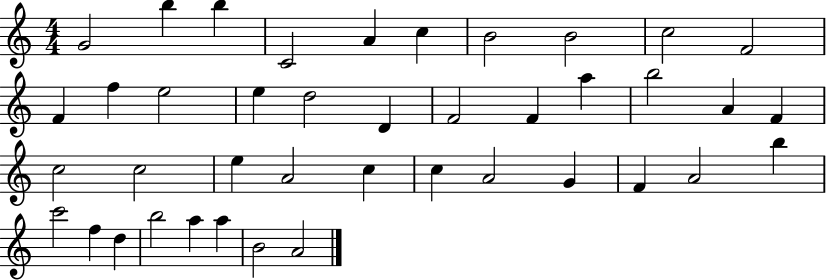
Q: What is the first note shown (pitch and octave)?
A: G4